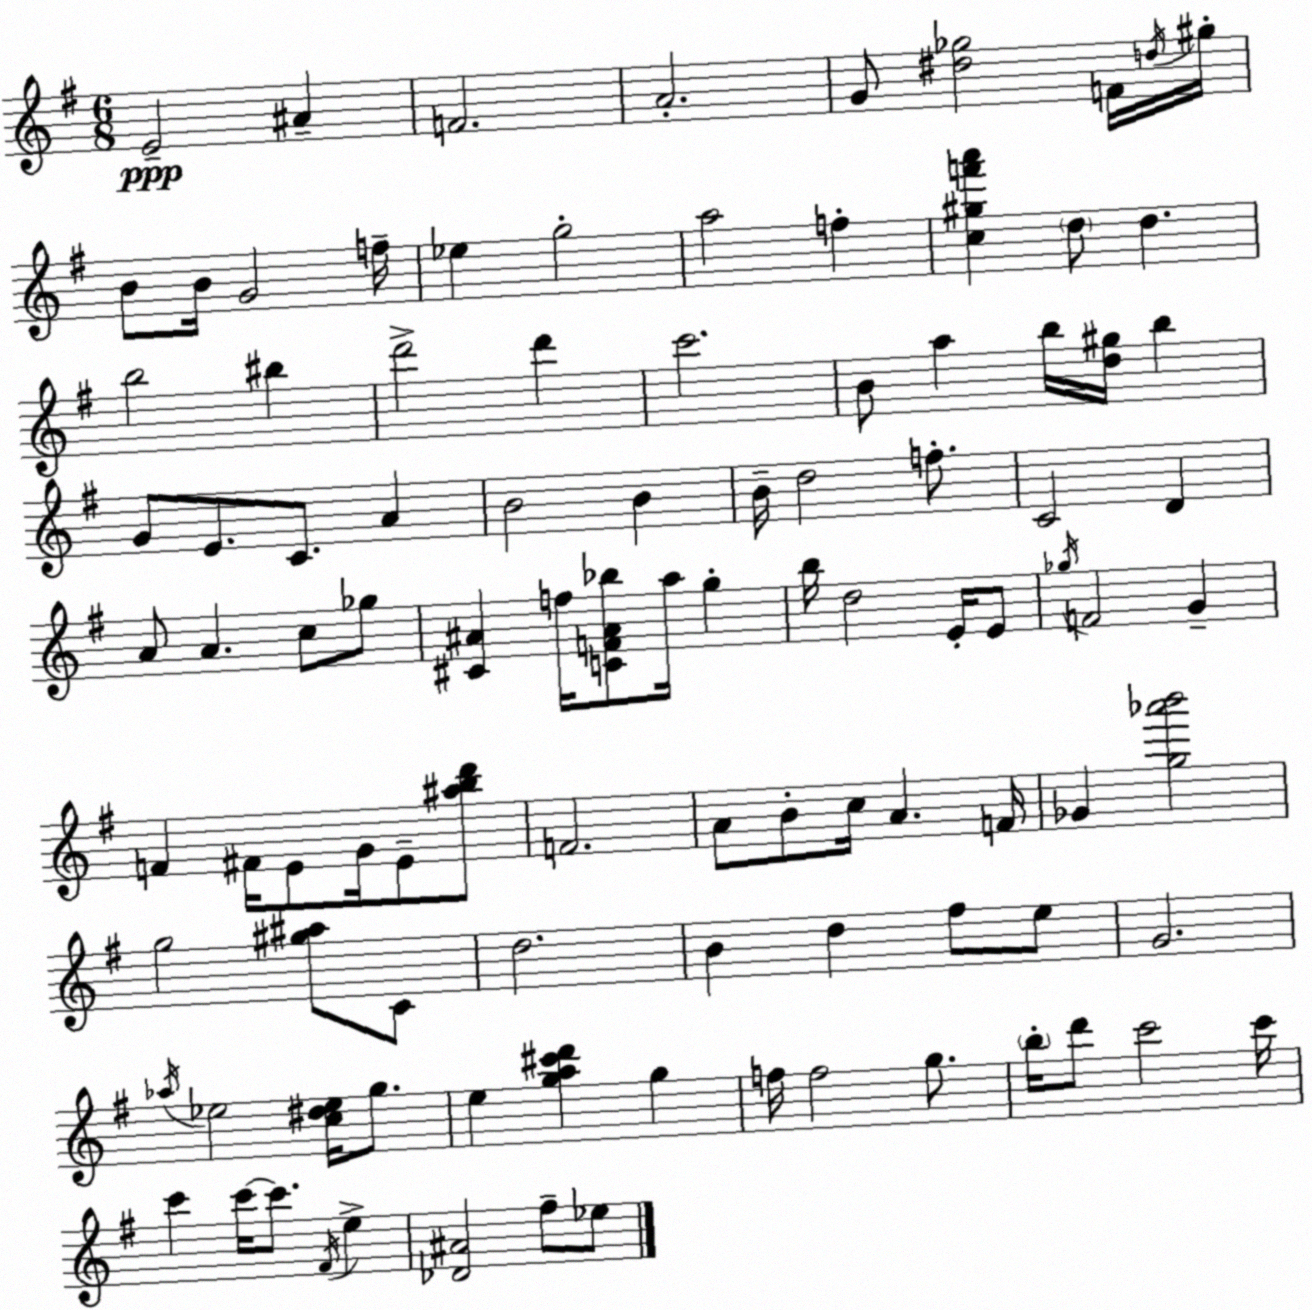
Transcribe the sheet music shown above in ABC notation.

X:1
T:
M:6/8
L:1/8
K:Em
!ppp!!tenuto!E4 !tenuto!^A2 | =F6 | .A6 | G [^d_g]4 =F/2 {/=d/2} .^g/2 |
B B/2 G4 !tenuto!=f/2 | _e2 .g4 | a4 .=f2 | [c^g=f'a']2 d d3 |
b4 ^b2 | !accent!d'4 d'2 | c'6 | B a2 b/2 [d^g]/2 b2 |
G E3/2 C3/2 A2 | B4 B2 | !tenuto!B/2 d4 .=f3/2 | C4 D2 |
A A3 c _g | [^C^A]2 =f/2 [=C=F^A_b] =a/2 .g2 | b/2 d4 .E/2 E | {/_g/2} =F4 !tenuto!=G2 |
=F2 ^F/2 E G/2 !tenuto!E [^abd'] | =F6 | A .B c/2 A3 =F/2 | _G2 [=g_a'b']4 |
g4 [^g^a] C | d6 | B2 d2 f e | G6 |
{/_a/2} _e4 [c^d_e]/2 g3/2 | e2 [ga^c'd']2 g2 | =f/2 =f4 g3/2 | .b/2 d' c'4 c'/2 |
c'2 c'/2- c'3/2 {/F/2} !accent!e2 | [_D^A]4 !tenuto!f _e |]